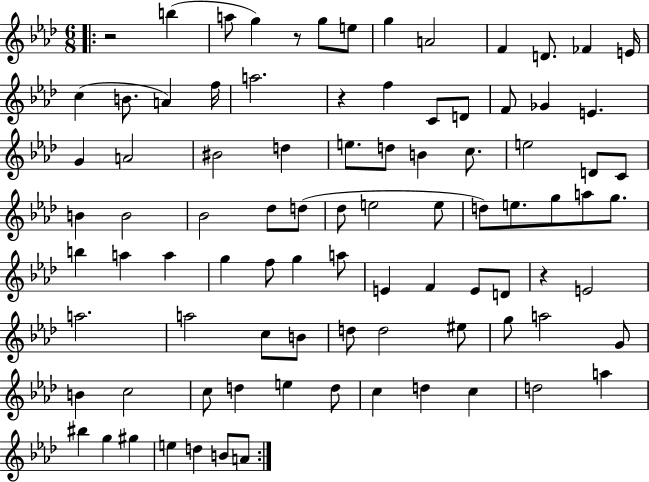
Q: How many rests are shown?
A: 4